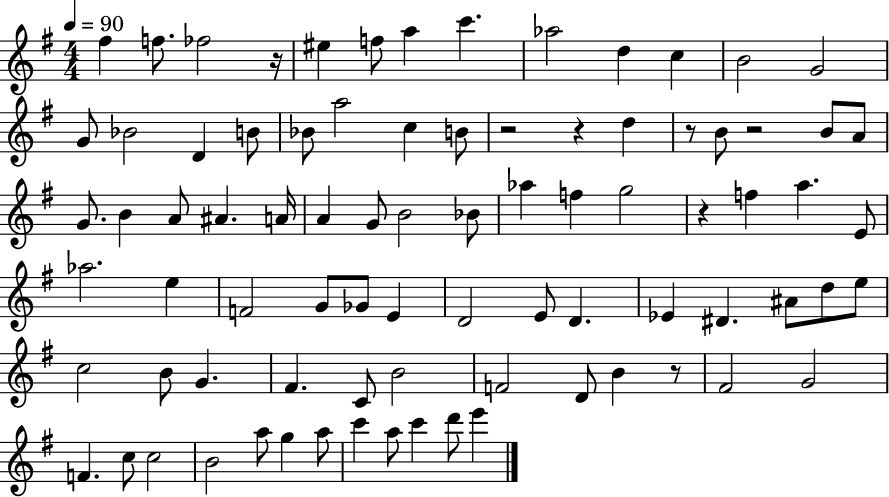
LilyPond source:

{
  \clef treble
  \numericTimeSignature
  \time 4/4
  \key g \major
  \tempo 4 = 90
  fis''4 f''8. fes''2 r16 | eis''4 f''8 a''4 c'''4. | aes''2 d''4 c''4 | b'2 g'2 | \break g'8 bes'2 d'4 b'8 | bes'8 a''2 c''4 b'8 | r2 r4 d''4 | r8 b'8 r2 b'8 a'8 | \break g'8. b'4 a'8 ais'4. a'16 | a'4 g'8 b'2 bes'8 | aes''4 f''4 g''2 | r4 f''4 a''4. e'8 | \break aes''2. e''4 | f'2 g'8 ges'8 e'4 | d'2 e'8 d'4. | ees'4 dis'4. ais'8 d''8 e''8 | \break c''2 b'8 g'4. | fis'4. c'8 b'2 | f'2 d'8 b'4 r8 | fis'2 g'2 | \break f'4. c''8 c''2 | b'2 a''8 g''4 a''8 | c'''4 a''8 c'''4 d'''8 e'''4 | \bar "|."
}